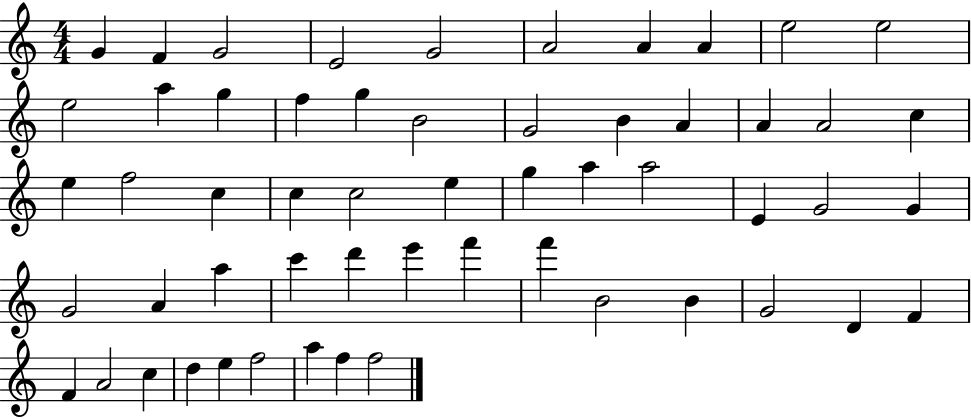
G4/q F4/q G4/h E4/h G4/h A4/h A4/q A4/q E5/h E5/h E5/h A5/q G5/q F5/q G5/q B4/h G4/h B4/q A4/q A4/q A4/h C5/q E5/q F5/h C5/q C5/q C5/h E5/q G5/q A5/q A5/h E4/q G4/h G4/q G4/h A4/q A5/q C6/q D6/q E6/q F6/q F6/q B4/h B4/q G4/h D4/q F4/q F4/q A4/h C5/q D5/q E5/q F5/h A5/q F5/q F5/h